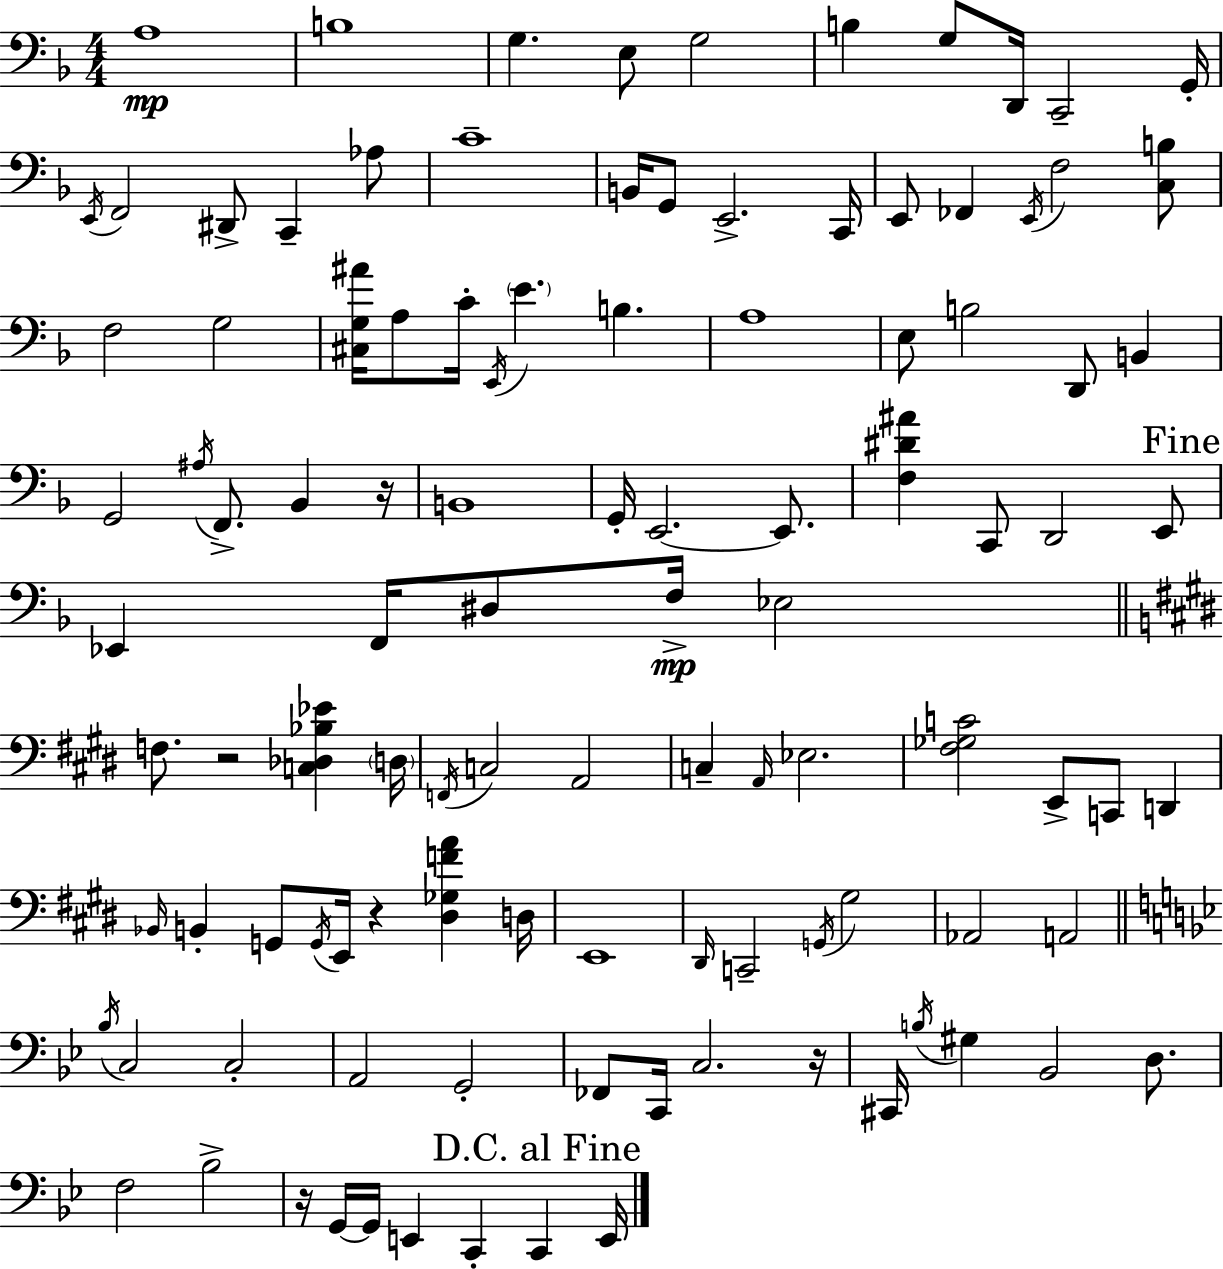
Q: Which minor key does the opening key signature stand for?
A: D minor